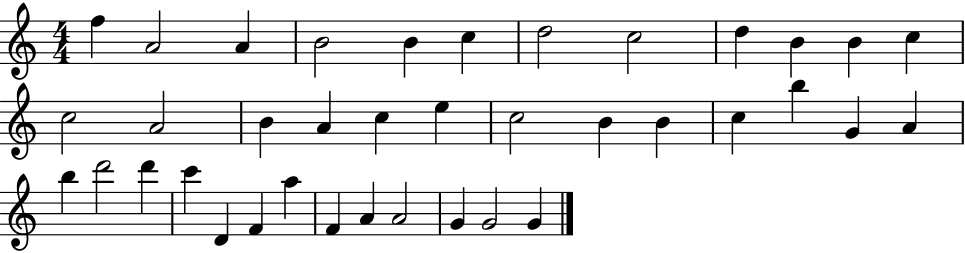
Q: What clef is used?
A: treble